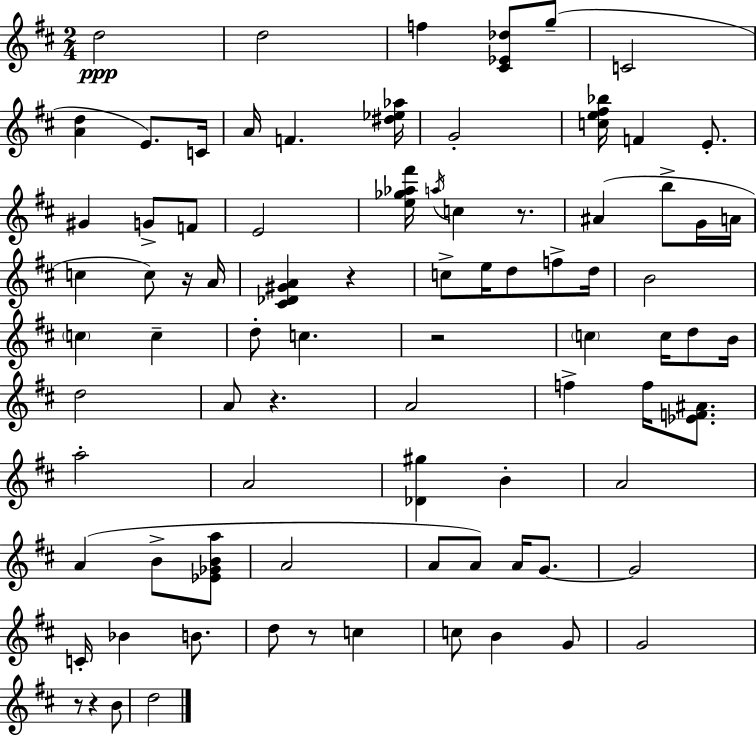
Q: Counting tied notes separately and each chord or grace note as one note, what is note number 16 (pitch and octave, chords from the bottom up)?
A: E4